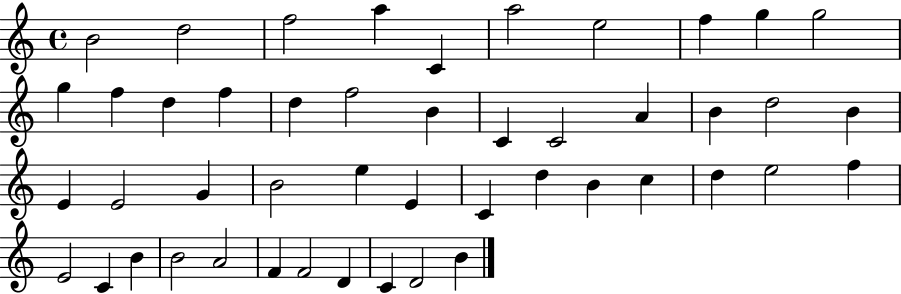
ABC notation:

X:1
T:
M:C
L:1/8
K:C
B4 d4 | f4 a2 C2 | a4 e4 | f2 g2 g4 |
g2 f2 d2 f2 | d2 f4 B2 | C2 C4 A2 | B2 d4 B2 |
E2 E4 G2 | B4 e2 E2 | C2 d2 B2 c2 | d2 e4 f2 |
E4 C2 B2 | B4 A4 | F2 F4 D2 | C2 D4 B2 |]